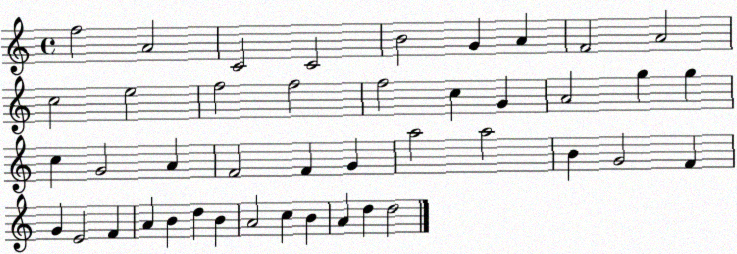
X:1
T:
M:C
L:1/8
K:C
f4 A4 | C4 C4 | B4 G2 A2 | F4 A4 |
c4 e4 | f4 f4 | f4 c2 G2 | A4 g2 g2 |
c2 G4 A2 | F4 F2 G2 | a4 a4 | B2 G4 F2 |
G2 E4 F2 | A2 B2 d2 B2 | A4 c2 B2 | A2 d2 d4 |]